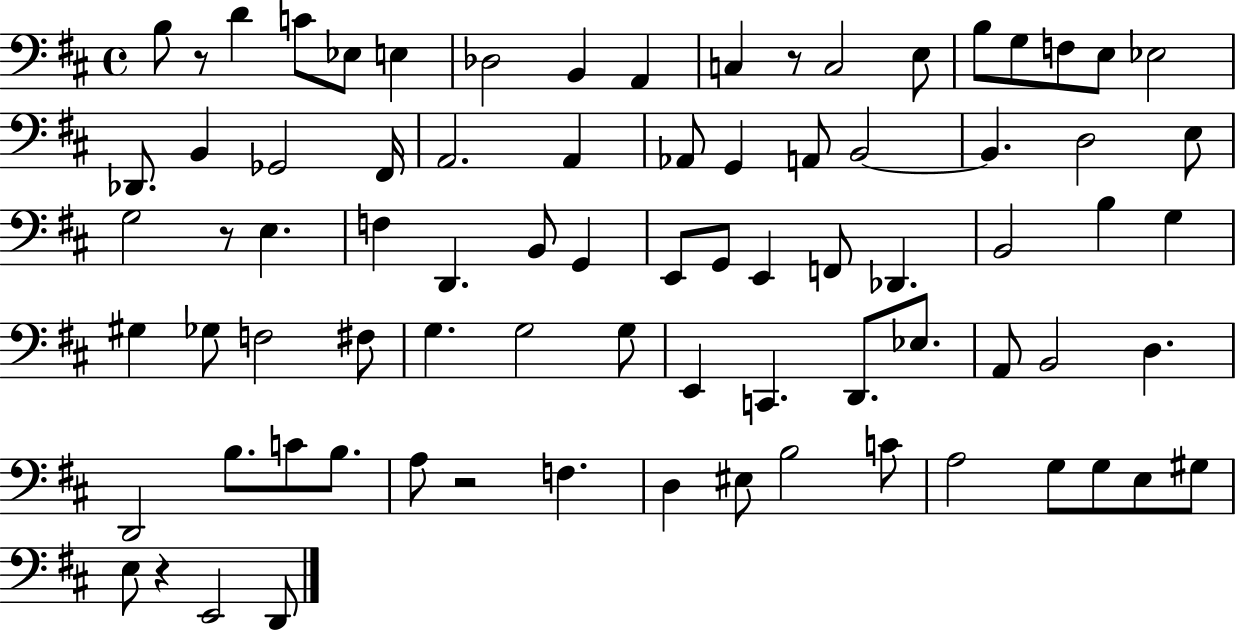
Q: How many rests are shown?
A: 5